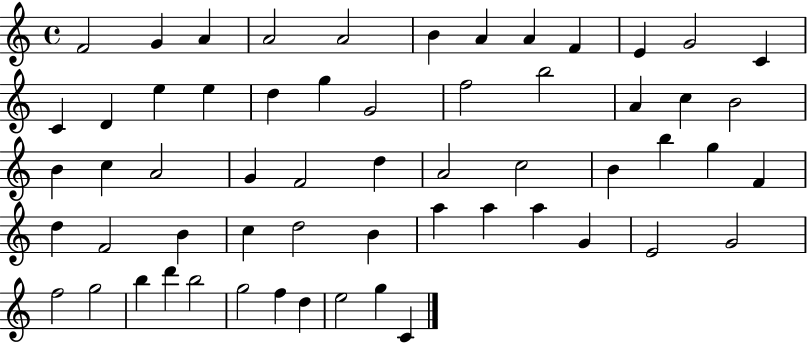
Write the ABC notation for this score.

X:1
T:
M:C
L:1/8
K:C
F4 G2 A2 | A4 A4 | B2 A2 A2 F2 | E2 G4 C2 |
C2 D2 e2 e2 | d2 g2 G4 | f4 b4 | A2 c2 B4 |
B2 c2 A4 | G2 F4 d2 | A4 c4 | B2 b2 g2 F2 |
d2 F4 B2 | c2 d4 B2 | a2 a2 a2 G2 | E4 G4 |
f4 g4 | b2 d'2 b4 | g4 f2 d2 | e4 g2 C2 |]